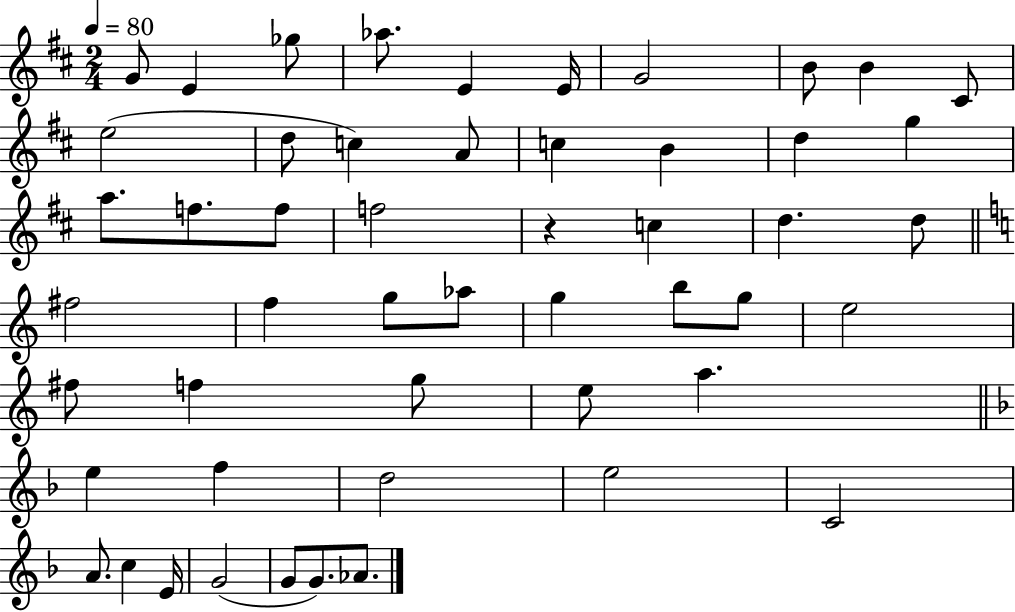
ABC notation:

X:1
T:
M:2/4
L:1/8
Q:1/4=80
K:D
G E2 _g | _a3/2 E2 E/2 | G4 | B B2 C |
(e4 | d =c2) A | =c2 B2 | d2 g2 |
a3/2 =f3/2 =f | =f4 | z2 =c2 | d3 d ||
K:C
^f4 | f2 g _a | g2 b g | e4 |
^f =f2 g | e a3 ||
K:F
e2 f2 | d4 | e4 | C4 |
A3/2 c2 E/2 | (G4 | G G3/2) _A3/2 |]